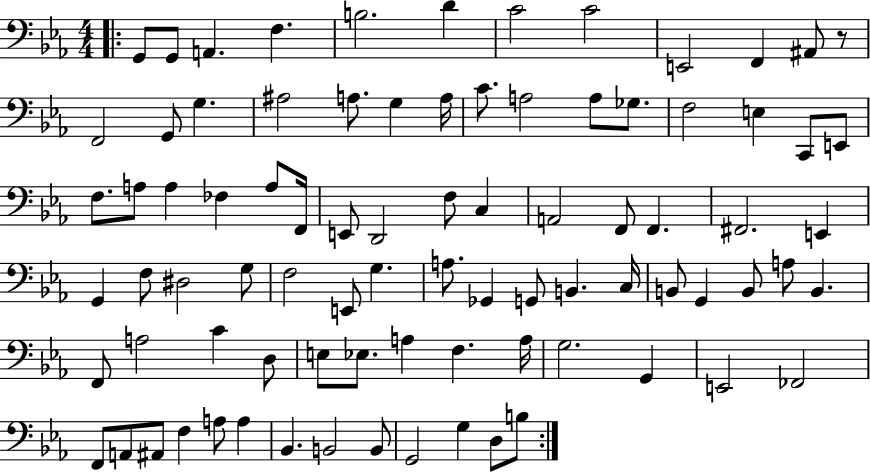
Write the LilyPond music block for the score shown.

{
  \clef bass
  \numericTimeSignature
  \time 4/4
  \key ees \major
  \repeat volta 2 { \bar ".|:" g,8 g,8 a,4. f4. | b2. d'4 | c'2 c'2 | e,2 f,4 ais,8 r8 | \break f,2 g,8 g4. | ais2 a8. g4 a16 | c'8. a2 a8 ges8. | f2 e4 c,8 e,8 | \break f8. a8 a4 fes4 a8 f,16 | e,8 d,2 f8 c4 | a,2 f,8 f,4. | fis,2. e,4 | \break g,4 f8 dis2 g8 | f2 e,8 g4. | a8. ges,4 g,8 b,4. c16 | b,8 g,4 b,8 a8 b,4. | \break f,8 a2 c'4 d8 | e8 ees8. a4 f4. a16 | g2. g,4 | e,2 fes,2 | \break f,8 a,8 ais,8 f4 a8 a4 | bes,4. b,2 b,8 | g,2 g4 d8 b8 | }
}